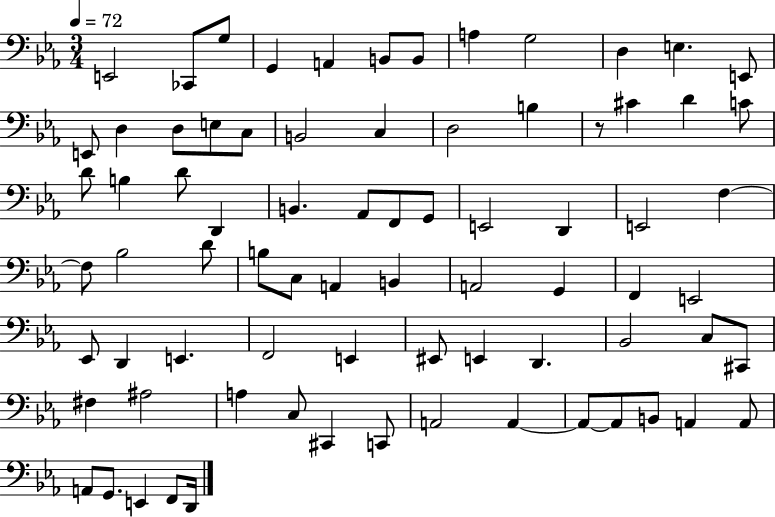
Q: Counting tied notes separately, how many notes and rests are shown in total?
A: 77